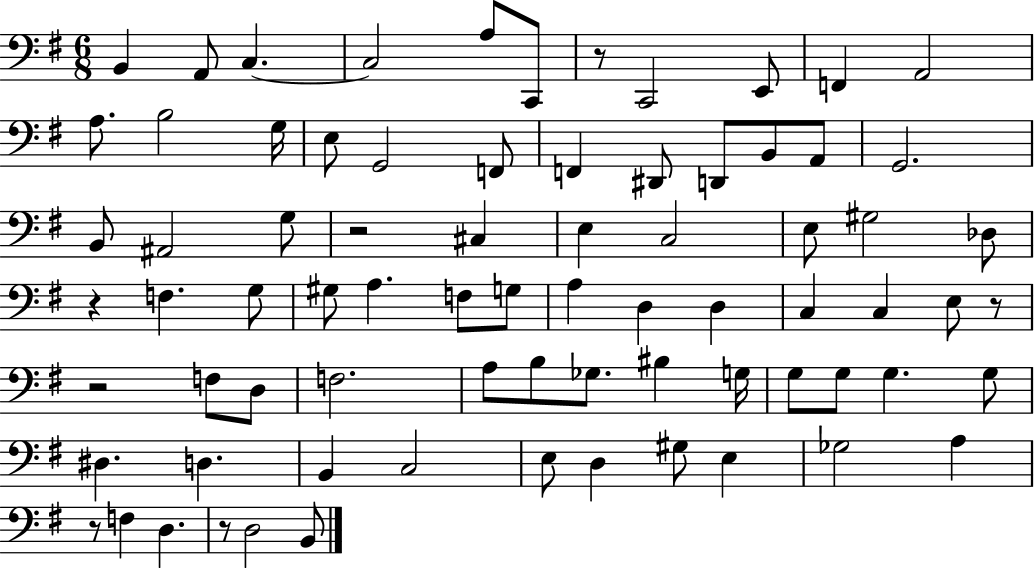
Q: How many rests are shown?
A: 7